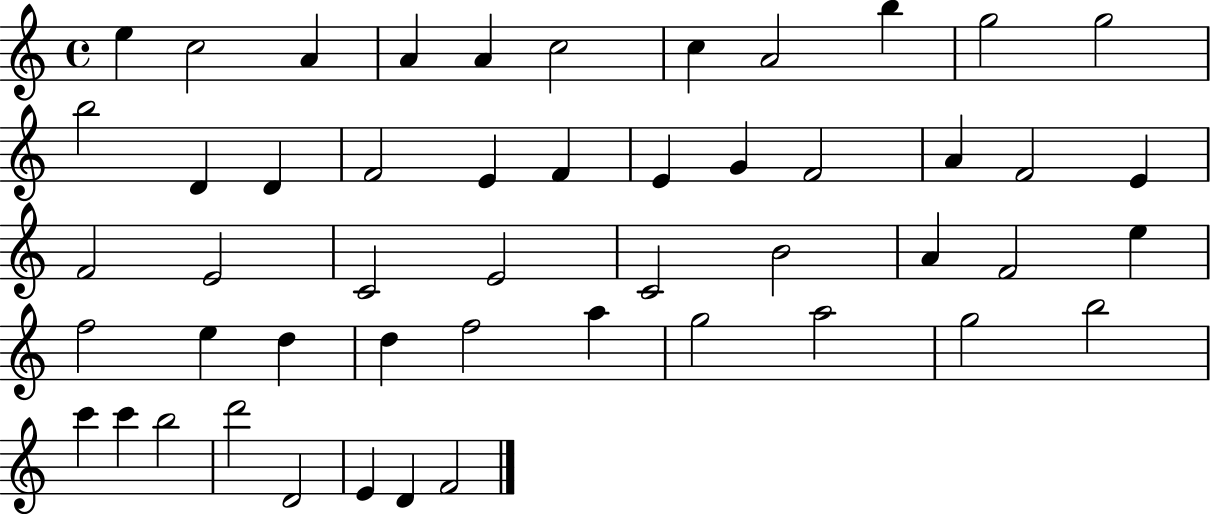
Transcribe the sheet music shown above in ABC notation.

X:1
T:
M:C
L:1/8
K:C
e2 c4 A2 | A2 A2 c4 | c2 A4 b2 | g4 g4 |
b4 D2 D2 | F4 E2 F2 | E2 G2 F4 | A2 F4 E2 |
F4 E4 | C4 E4 | C4 B4 | A2 F4 e2 |
f4 e2 d2 | d2 f4 a2 | g4 a4 | g4 b4 |
c'2 c'2 b4 | d'4 D4 | E2 D2 F4 |]